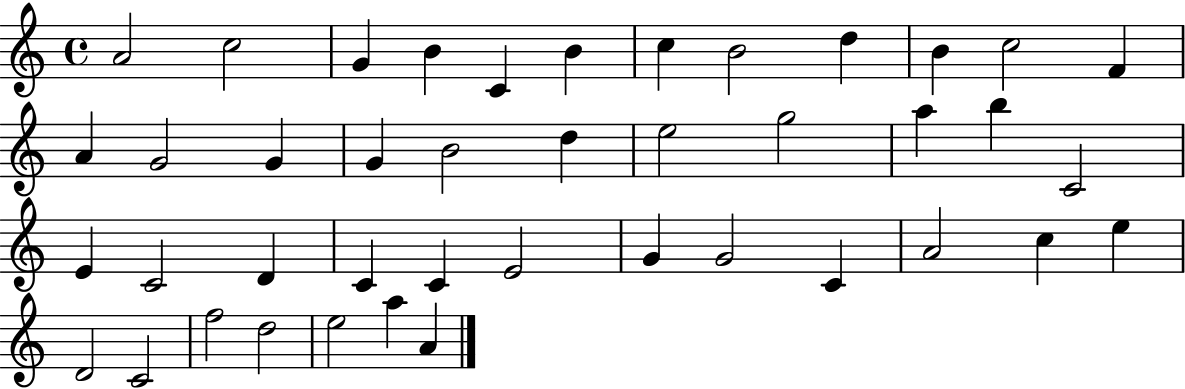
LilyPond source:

{
  \clef treble
  \time 4/4
  \defaultTimeSignature
  \key c \major
  a'2 c''2 | g'4 b'4 c'4 b'4 | c''4 b'2 d''4 | b'4 c''2 f'4 | \break a'4 g'2 g'4 | g'4 b'2 d''4 | e''2 g''2 | a''4 b''4 c'2 | \break e'4 c'2 d'4 | c'4 c'4 e'2 | g'4 g'2 c'4 | a'2 c''4 e''4 | \break d'2 c'2 | f''2 d''2 | e''2 a''4 a'4 | \bar "|."
}